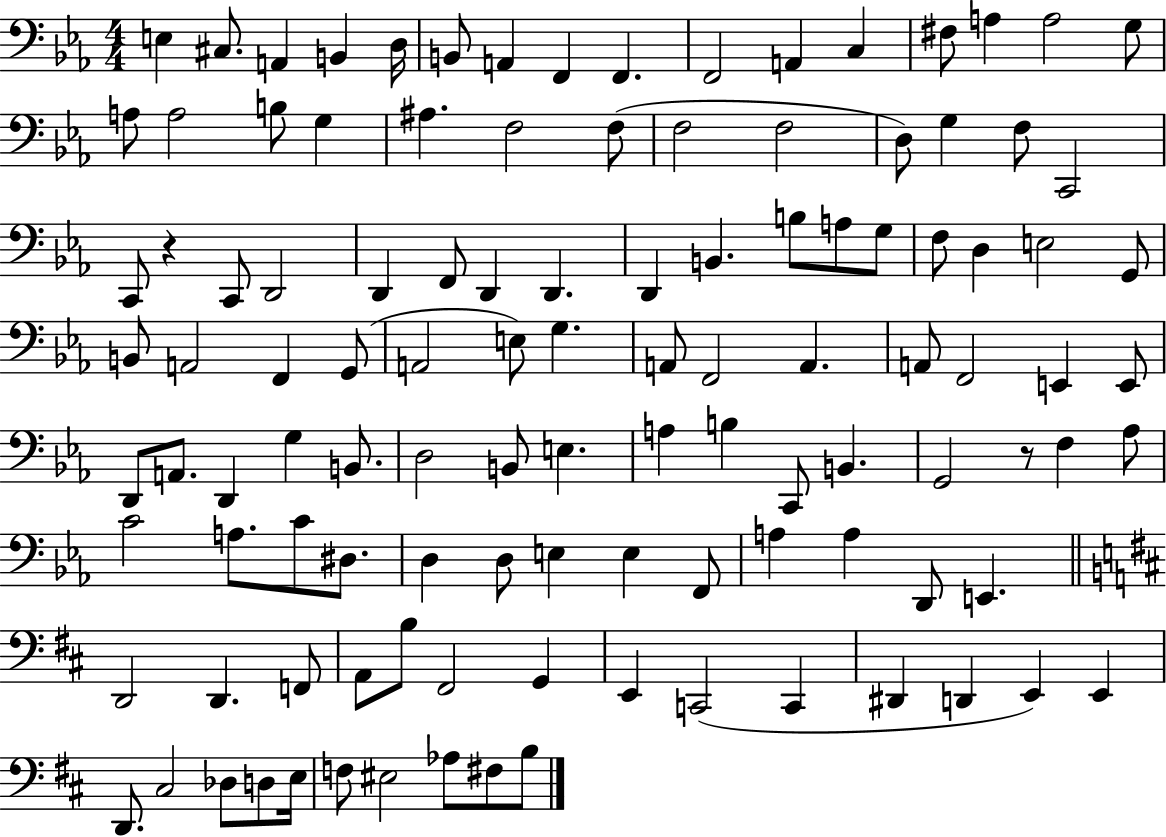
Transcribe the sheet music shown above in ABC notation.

X:1
T:
M:4/4
L:1/8
K:Eb clef=bass
=E,2 ^C,3/2 =A,,2 =B,,2 D,/2 | =B,, =A,,2 F,,2 F,,3 | F,,4 =A,,2 C,2 | ^F, =A,2 =A,4 G, |
=A, =A,4 =B, G,2 | ^A,3 F,4 (F, | F,4 F,4 | D,) G,2 F, C,,4 |
C,, z2 C,, D,,4 | D,,2 F,, D,,2 D,,3 | D,,2 =B,,3 =B, =A, G, | F, D,2 =E,4 G,, |
=B,, =A,,4 F,,2 (G,, | =A,,4 =E,) G,3 | =A,, F,,4 =A,,3 | =A,, F,,4 =E,,2 =E,, |
D,, =A,,3/2 D,,2 G,2 =B,,3/2 | D,4 =B,, =E,3 | =A,2 =B,2 C,, =B,,3 | G,,4 z F,2 A, |
C4 =A,3/2 C ^D,3/2 | D,2 D, =E,2 =E,2 F,, | =A,2 =A,2 D,, =E,,3 ||
K:D clef=bass
D,,4 D,,3 =F,, | A,, B, F,,4 G,,2 | E,,2 (=C,,4 =C,,2 | ^D,,2 =D,,2 E,,2) E,,2 |
D,,3/2 C,4 _D, =D, E,/2 | =F, ^E,4 _A, ^F, B, |]